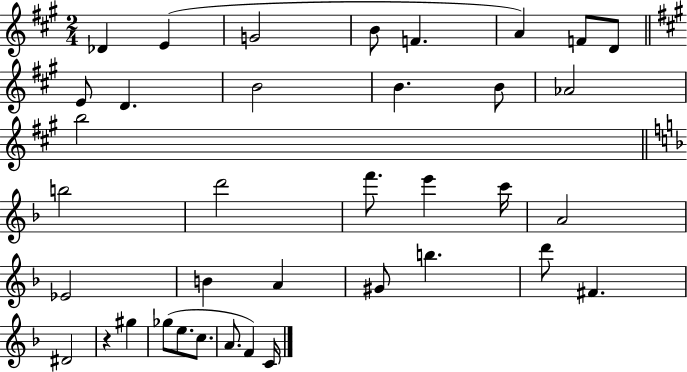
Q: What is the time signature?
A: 2/4